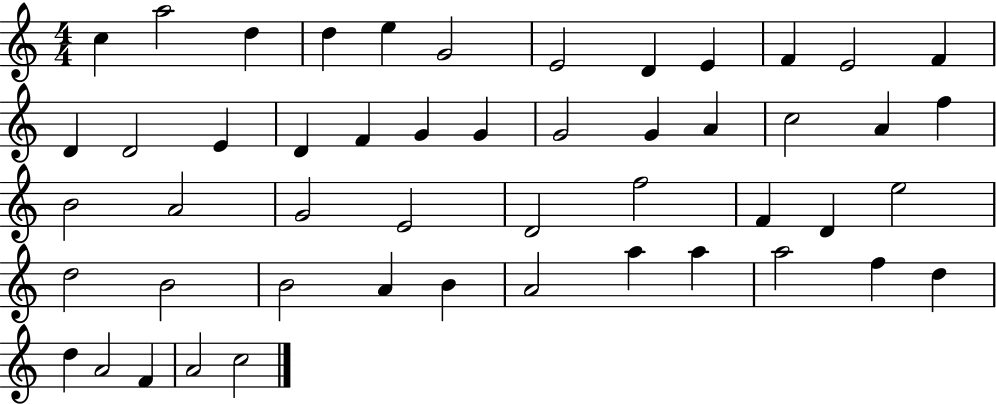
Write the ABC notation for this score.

X:1
T:
M:4/4
L:1/8
K:C
c2 a4 d2 | d2 e2 G4 | E4 D2 E2 | F2 E4 F2 |
D2 D4 E2 | D2 F2 G2 G2 | G4 G2 A2 | c4 A2 f2 |
B4 A4 | G4 E4 | D4 f4 | F2 D2 e4 |
d4 B4 | B4 A2 B2 | A4 a2 a2 | a4 f2 d2 |
d2 A4 F2 | A4 c4 |]